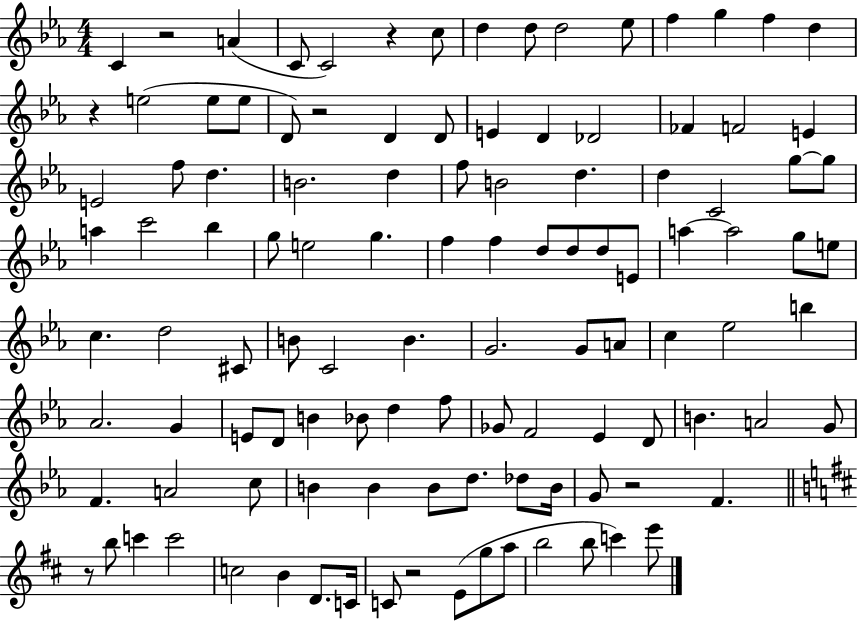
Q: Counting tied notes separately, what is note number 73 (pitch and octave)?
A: F5